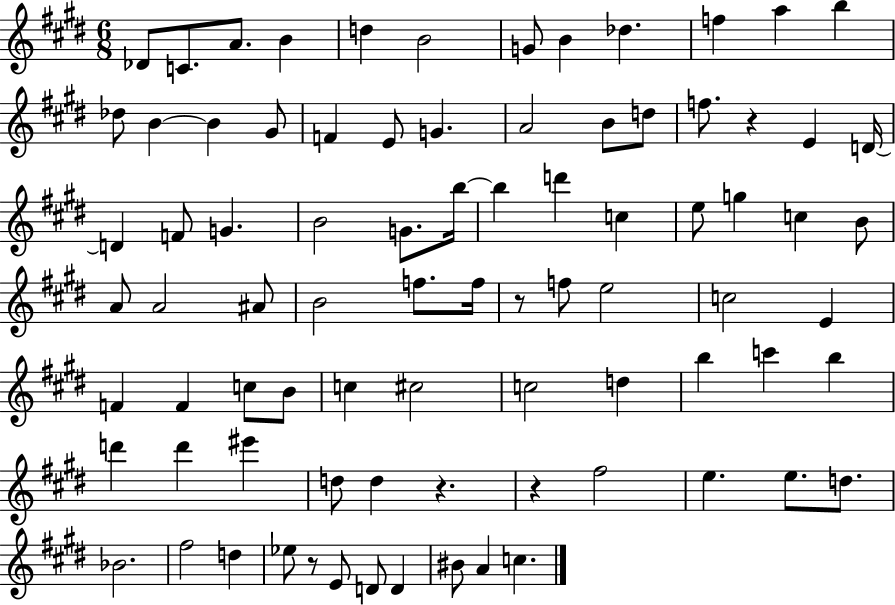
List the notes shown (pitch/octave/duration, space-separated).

Db4/e C4/e. A4/e. B4/q D5/q B4/h G4/e B4/q Db5/q. F5/q A5/q B5/q Db5/e B4/q B4/q G#4/e F4/q E4/e G4/q. A4/h B4/e D5/e F5/e. R/q E4/q D4/s D4/q F4/e G4/q. B4/h G4/e. B5/s B5/q D6/q C5/q E5/e G5/q C5/q B4/e A4/e A4/h A#4/e B4/h F5/e. F5/s R/e F5/e E5/h C5/h E4/q F4/q F4/q C5/e B4/e C5/q C#5/h C5/h D5/q B5/q C6/q B5/q D6/q D6/q E#6/q D5/e D5/q R/q. R/q F#5/h E5/q. E5/e. D5/e. Bb4/h. F#5/h D5/q Eb5/e R/e E4/e D4/e D4/q B#4/e A4/q C5/q.